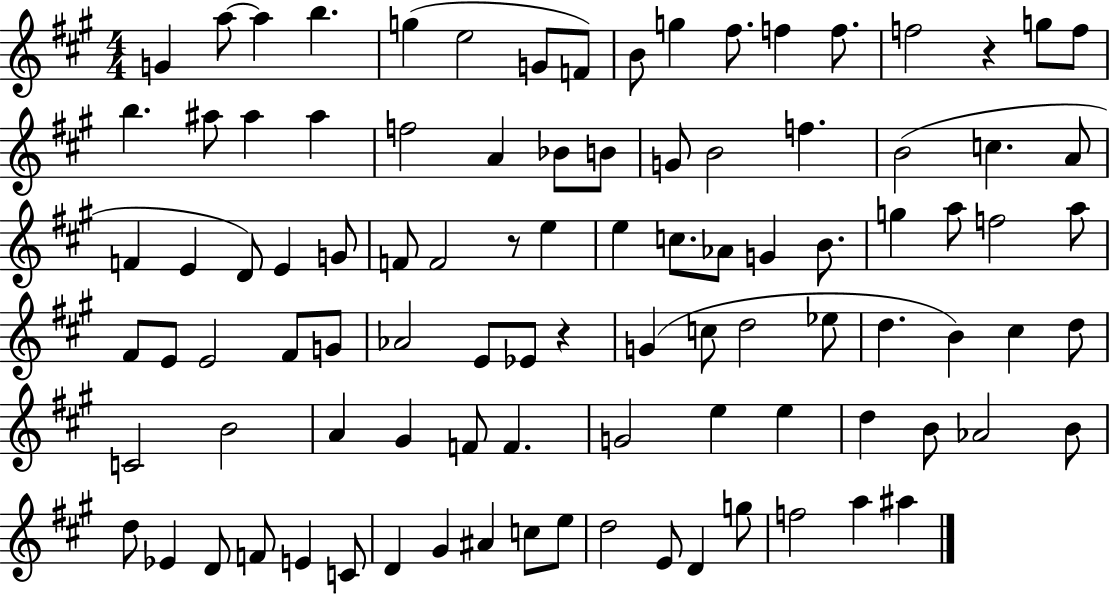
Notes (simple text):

G4/q A5/e A5/q B5/q. G5/q E5/h G4/e F4/e B4/e G5/q F#5/e. F5/q F5/e. F5/h R/q G5/e F5/e B5/q. A#5/e A#5/q A#5/q F5/h A4/q Bb4/e B4/e G4/e B4/h F5/q. B4/h C5/q. A4/e F4/q E4/q D4/e E4/q G4/e F4/e F4/h R/e E5/q E5/q C5/e. Ab4/e G4/q B4/e. G5/q A5/e F5/h A5/e F#4/e E4/e E4/h F#4/e G4/e Ab4/h E4/e Eb4/e R/q G4/q C5/e D5/h Eb5/e D5/q. B4/q C#5/q D5/e C4/h B4/h A4/q G#4/q F4/e F4/q. G4/h E5/q E5/q D5/q B4/e Ab4/h B4/e D5/e Eb4/q D4/e F4/e E4/q C4/e D4/q G#4/q A#4/q C5/e E5/e D5/h E4/e D4/q G5/e F5/h A5/q A#5/q